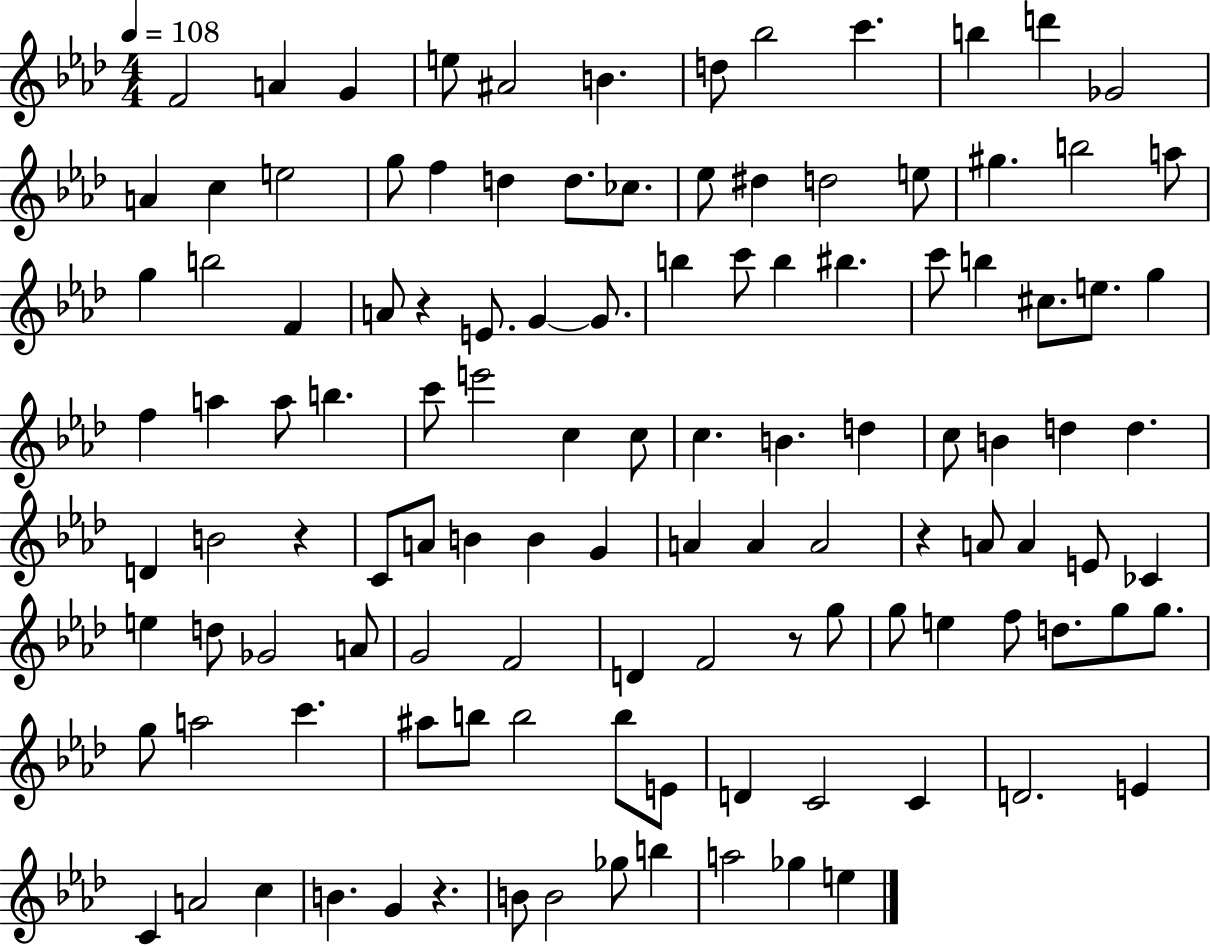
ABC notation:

X:1
T:
M:4/4
L:1/8
Q:1/4=108
K:Ab
F4 =A2 G2 | =e ^A4 =B3 | =d b4 c'3 | =b2 =d'2 _G4 |
=A2 c2 =e4 | g f2 =d2 =d3/2 _c3/2 | e ^d2 =d4 =e | ^g3 =b4 =a |
g2 =b4 F2 | =A z2 =E3/2 G2- G3/2 | =b2 c' =b2 ^b3 | c' =b2 ^c3/2 =e3/2 g2 |
f2 =a2 =a =b3 | c' =e'4 c2 c | c3 =B3 =d2 | c =B2 =d2 =d3 |
=D2 =B4 z2 | C =A =B2 =B2 G2 | =A2 =A2 =A4 | z2 =A =A2 =E _C2 |
=e2 =d _G4 =A | G4 F4 | =D2 F4 z g | g =e2 f =d3/2 g g3/2 |
g =a4 c'3 | ^a =b =b4 =b =E | =D2 C4 C2 | =D6 =E2 |
C2 =A4 c2 | =B3 G2 z3 | =B =B4 _g =b2 | =a4 _g2 =e2 |]